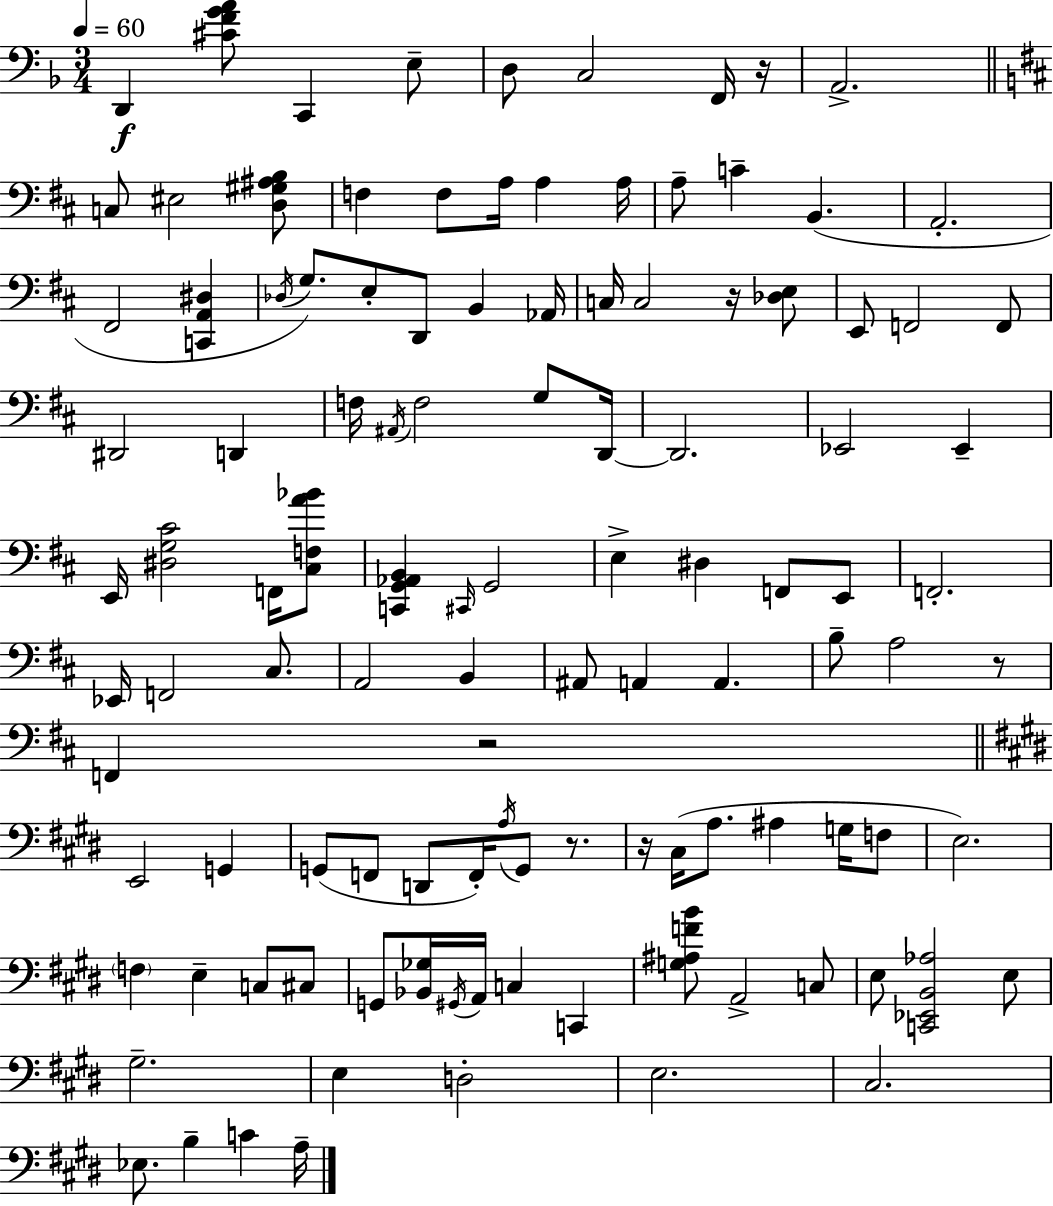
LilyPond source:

{
  \clef bass
  \numericTimeSignature
  \time 3/4
  \key f \major
  \tempo 4 = 60
  d,4\f <cis' f' g' a'>8 c,4 e8-- | d8 c2 f,16 r16 | a,2.-> | \bar "||" \break \key b \minor c8 eis2 <d gis ais b>8 | f4 f8 a16 a4 a16 | a8-- c'4-- b,4.( | a,2.-. | \break fis,2 <c, a, dis>4 | \acciaccatura { des16 }) g8. e8-. d,8 b,4 aes,16 | c16 c2 r16 <des e>8 | e,8 f,2 f,8 | \break dis,2 d,4 | f16 \acciaccatura { ais,16 } f2 g8 d,16~ | d,2. | ees,2 ees,4-- | \break e,16 <dis g cis'>2 f,16 <cis f a' bes'>8 | <c, g, aes, b,>4 \grace { cis,16 } g,2 | e4-> dis4 f,8 e,8 | f,2.-. | \break ees,16 f,2 cis8. | a,2 b,4 | ais,8 a,4 a,4. | b8-- a2 r8 | \break f,4 r2 | \bar "||" \break \key e \major e,2 g,4 | g,8( f,8 d,8 f,16-.) \acciaccatura { a16 } g,8 r8. | r16 cis16( a8. ais4 g16 f8 | e2.) | \break \parenthesize f4 e4-- c8 cis8 | g,8 <bes, ges>16 \acciaccatura { gis,16 } a,16 c4 c,4 | <g ais f' b'>8 a,2-> c8 | e8 <c, ees, b, aes>2 e8 | \break gis2.-- | e4 d2-. | e2. | cis2. | \break ees8. b4-- c'4 a16-- | \bar "|."
}